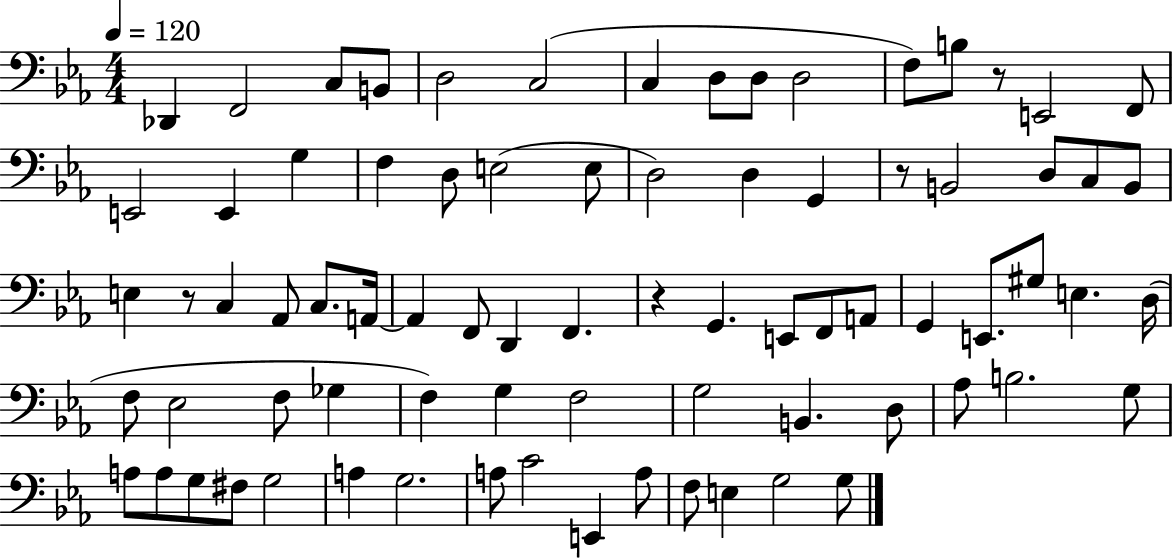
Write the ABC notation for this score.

X:1
T:
M:4/4
L:1/8
Q:1/4=120
K:Eb clef=bass
_D,,2 F,,4 C, =B,, | D,4 (C,4 | C,2 D, D, D,4 | F,) =B, z =E,,4 F,, |
=E,,4 =E,,2 G,2 | F,2 D, (=E,4 =E, | D,4) D,2 G,,2 | z =B,,4 D, C, =B,, |
=E,2 z C,2 A,, C,3/2 =A,,/2- | =A,,2 F,, D,,2 F,,3 | z2 G,,3 =E,, F,, =A,, | G,,2 =E,,3/2 ^G, =E,3 (D,/2 |
F, E,4 F, _G,2 | F,2) G,2 F,4 | G,4 =B,,3 D, | A, =B,6 G, |
=A, =A, G, ^F, G,4 | =A,2 G,6 | =A, C4 =E,,2 =A, | F, =E,2 G,4 G, |]